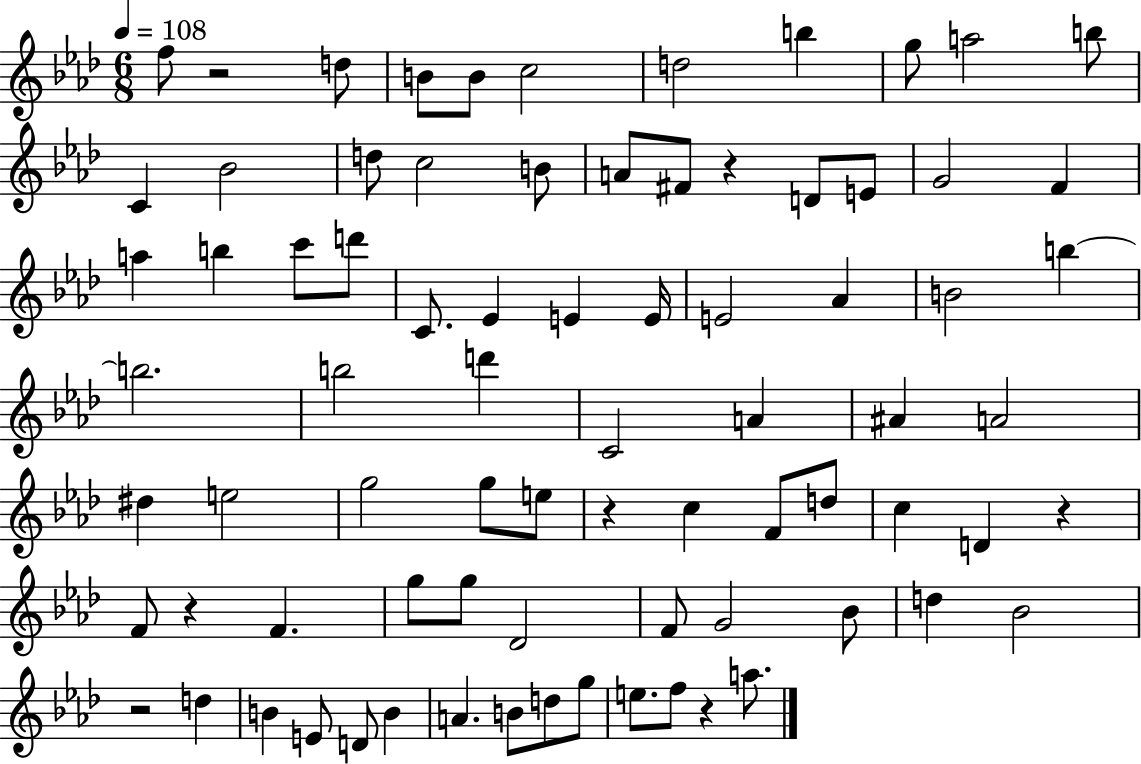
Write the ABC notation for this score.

X:1
T:
M:6/8
L:1/8
Q:1/4=108
K:Ab
f z4 =d | =B =B c4 | =d4 =b2 | g =a4 =b |
C2 B4 | =d c4 =B | =A ^F z2 =D =E | G4 F2 |
=a2 =b2 c' =d' | C3/2 E2 =E2 =E/2 | =E4 A2 | =B4 =b2- |
=b6 | =b4 =d'2 | C4 =A2 | ^A2 =A4 |
^d2 =e4 | g4 g =e | z2 c2 F =d | c2 =D2 z2 |
F z2 F3 | g g D4 | F G4 B | =d2 B4 |
z4 =d2 | =B2 =E =D =B2 | =A3 =B =d g | =e3/2 f z2 =a3/2 |]